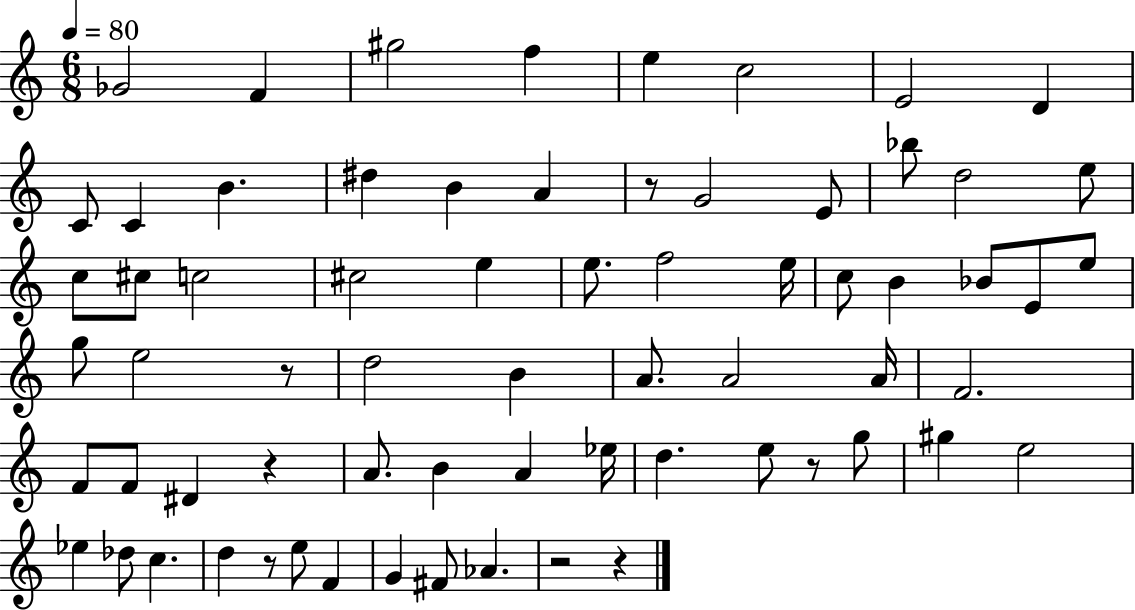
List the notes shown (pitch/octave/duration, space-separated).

Gb4/h F4/q G#5/h F5/q E5/q C5/h E4/h D4/q C4/e C4/q B4/q. D#5/q B4/q A4/q R/e G4/h E4/e Bb5/e D5/h E5/e C5/e C#5/e C5/h C#5/h E5/q E5/e. F5/h E5/s C5/e B4/q Bb4/e E4/e E5/e G5/e E5/h R/e D5/h B4/q A4/e. A4/h A4/s F4/h. F4/e F4/e D#4/q R/q A4/e. B4/q A4/q Eb5/s D5/q. E5/e R/e G5/e G#5/q E5/h Eb5/q Db5/e C5/q. D5/q R/e E5/e F4/q G4/q F#4/e Ab4/q. R/h R/q